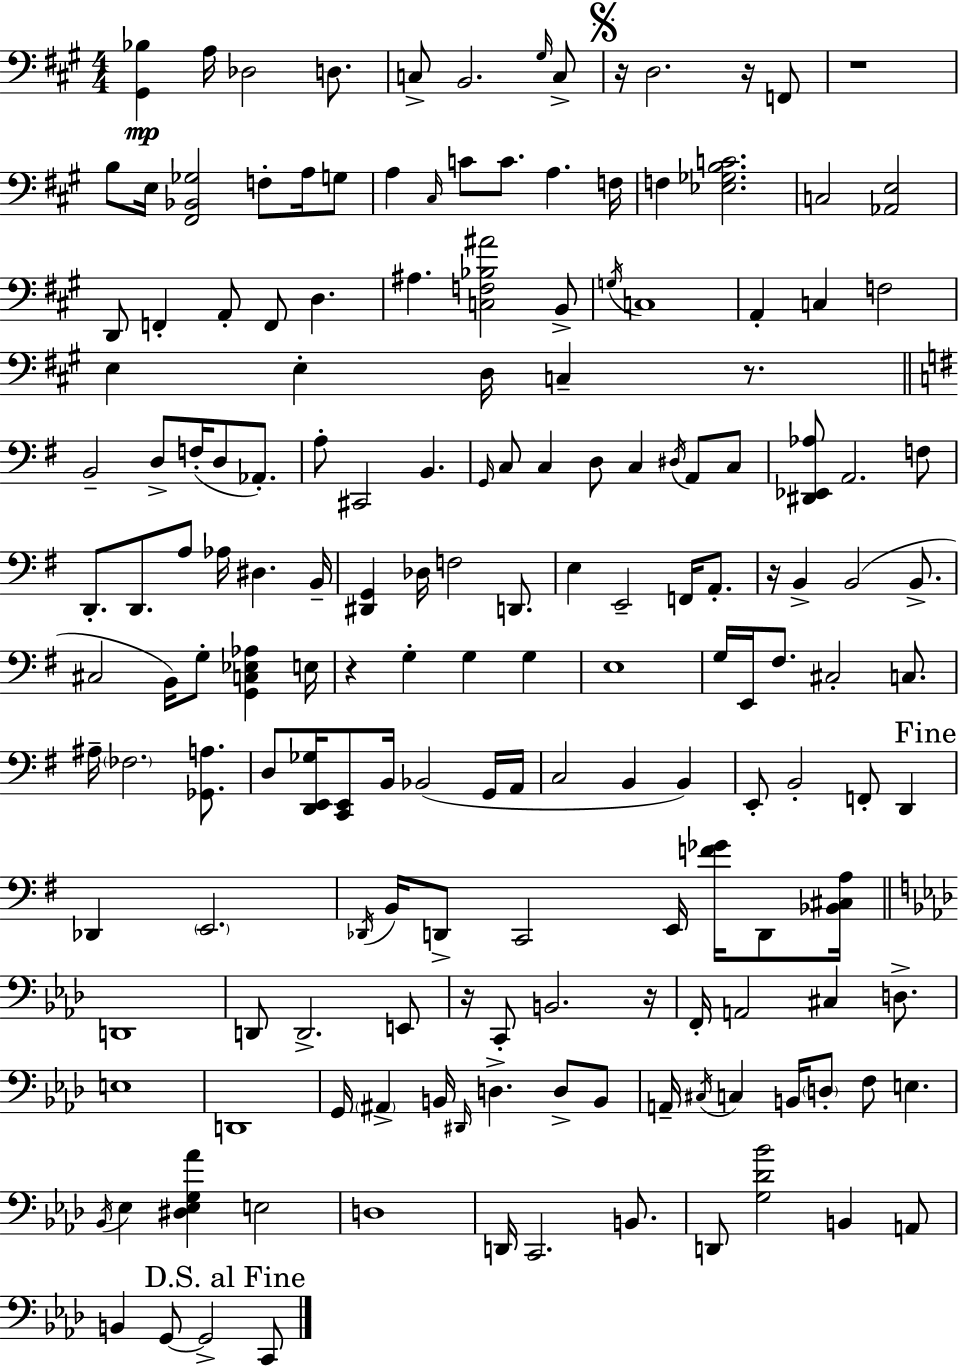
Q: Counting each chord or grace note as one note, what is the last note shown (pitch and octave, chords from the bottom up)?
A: C2